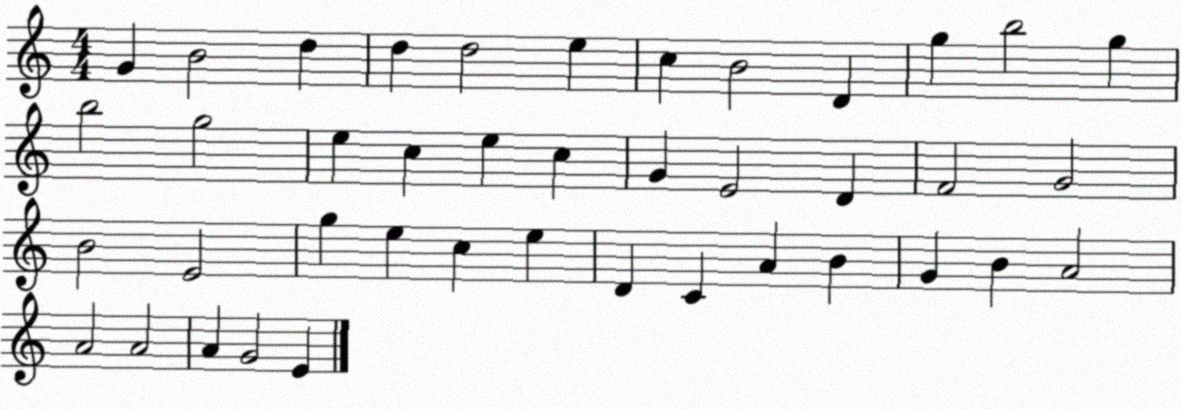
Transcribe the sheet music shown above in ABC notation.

X:1
T:
M:4/4
L:1/8
K:C
G2 B4 d2 | d2 d4 e2 | c2 B4 D2 | g2 b4 g2 |
b4 g4 | e2 c2 e2 c2 | G2 E4 D2 | F4 G4 |
B4 E4 | g2 e2 c2 e2 | D2 C2 A2 B2 | G2 B2 A4 |
A4 A4 | A2 G4 E2 |]